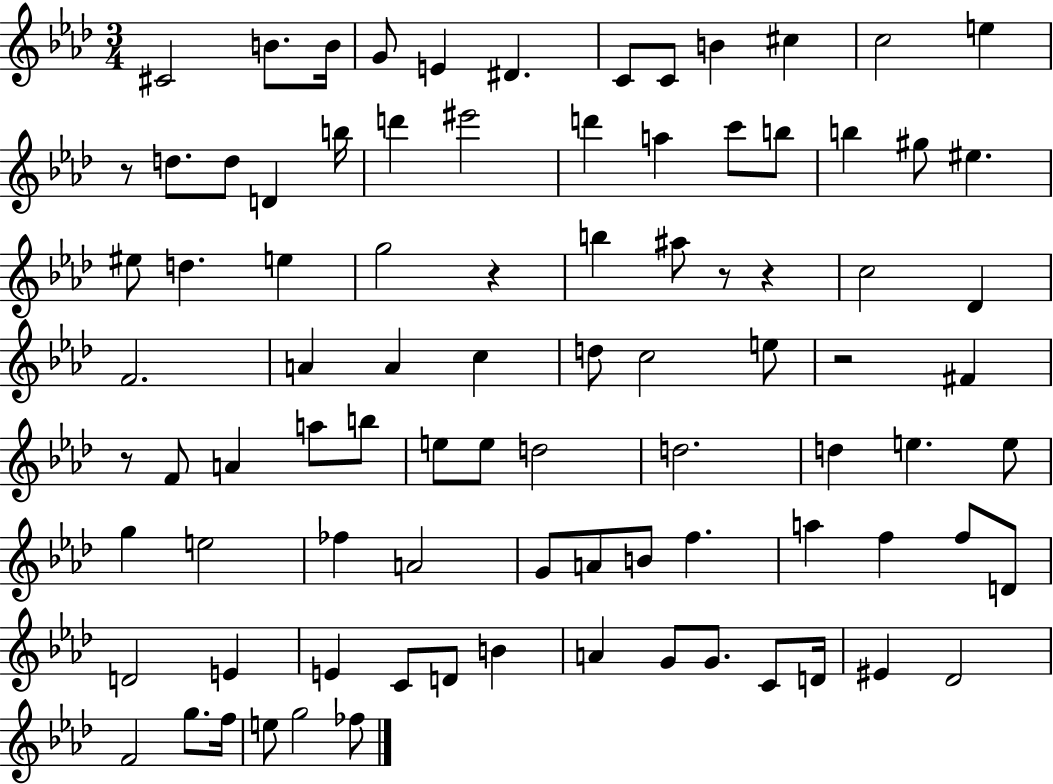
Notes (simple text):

C#4/h B4/e. B4/s G4/e E4/q D#4/q. C4/e C4/e B4/q C#5/q C5/h E5/q R/e D5/e. D5/e D4/q B5/s D6/q E#6/h D6/q A5/q C6/e B5/e B5/q G#5/e E#5/q. E#5/e D5/q. E5/q G5/h R/q B5/q A#5/e R/e R/q C5/h Db4/q F4/h. A4/q A4/q C5/q D5/e C5/h E5/e R/h F#4/q R/e F4/e A4/q A5/e B5/e E5/e E5/e D5/h D5/h. D5/q E5/q. E5/e G5/q E5/h Fb5/q A4/h G4/e A4/e B4/e F5/q. A5/q F5/q F5/e D4/e D4/h E4/q E4/q C4/e D4/e B4/q A4/q G4/e G4/e. C4/e D4/s E#4/q Db4/h F4/h G5/e. F5/s E5/e G5/h Fb5/e